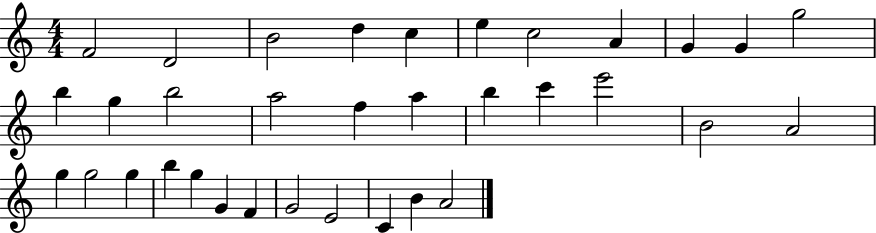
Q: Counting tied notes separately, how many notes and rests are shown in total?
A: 34